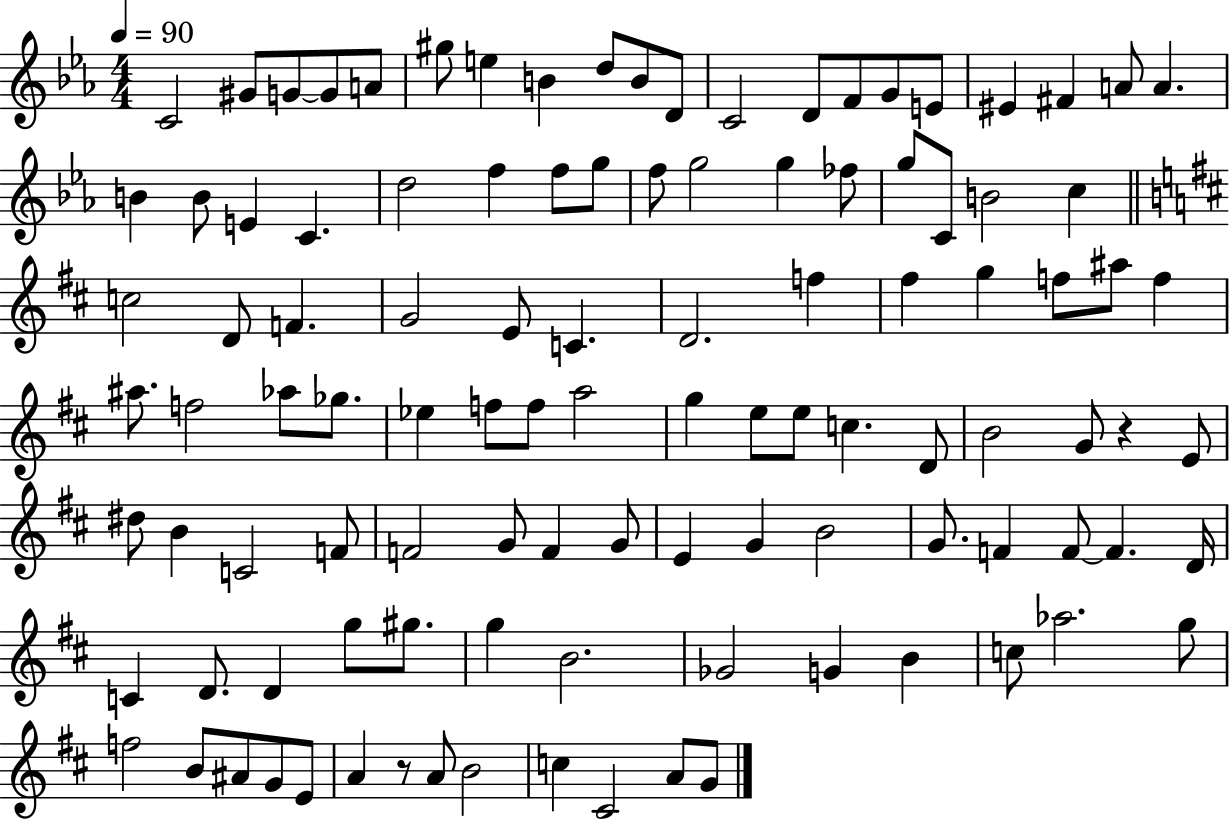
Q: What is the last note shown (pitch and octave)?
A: G4